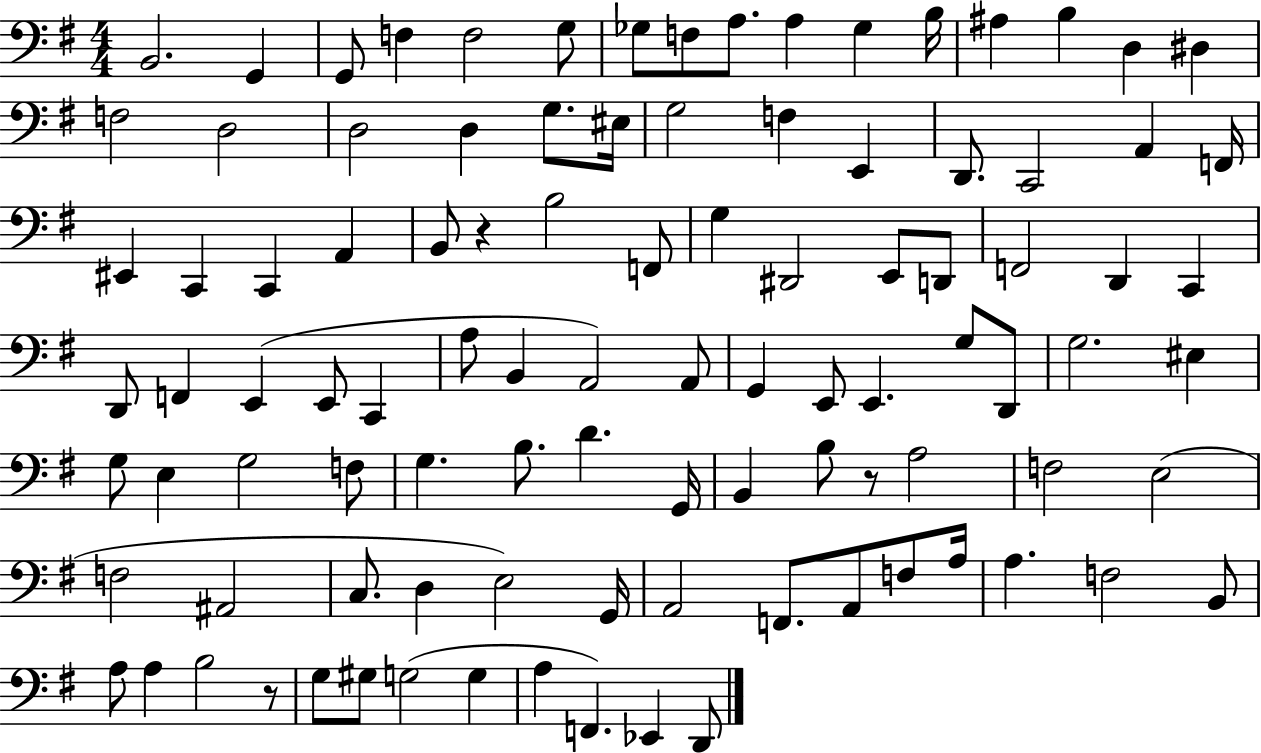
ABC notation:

X:1
T:
M:4/4
L:1/8
K:G clef=bass
B,,6 G,,2 | G,, =F,2 =F,4 G, | _G, =F, A,3/2 A,2 _G,2 B,/2 | ^A,2 B,2 D,2 ^D,2 |
=F,4 D,4 | D,4 D,2 G,3/2 ^E,/2 | G,4 =F,2 E,,2 | D,,3/2 C,,4 A,,2 =F,,/2 |
^E,,2 C,,2 C,,2 A,,2 | B,, z2 B,4 =F,, | G,2 ^D,,4 E,, =D,, | =F,,4 D,,2 C,,2 |
D,, =F,,2 (E,,2 E,, C,,2 | A, B,,2 A,,4) A,, | G,,2 E,, E,,3 G, D,, | G,6 ^E,2 |
G, E,2 G,4 =F, | G,3 B,3/2 D3 G,,/2 | B,,2 B, z A,4 | =F,4 (E,4 |
=F,4 ^A,,4 | C,3/2 D,2 E,4) G,,/2 | A,,4 =F,,3/2 A,, =F, A,/2 | A,3 =F,4 B,, |
A, A,2 B,4 z | G, ^G, (=G,4 =G,2 | A,2 =F,,3) _E,,2 D,, |]